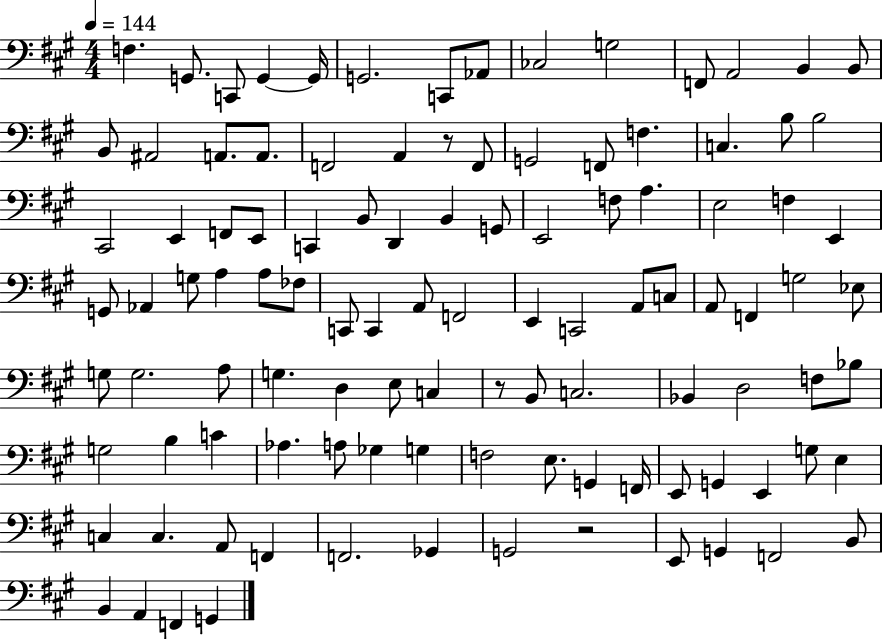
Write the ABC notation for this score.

X:1
T:
M:4/4
L:1/8
Q:1/4=144
K:A clef=bass
=F,3 =G,,3/2 =C,, =G,,2- =G,,/2 | =G,,6 =C,, _A,, | _C,4 =G,4 | =F,, A,,4 B,,2 B,, |
B,, ^A,,4 =A,,3/2 =A,,3/2 | =F,,4 A,,2 z =F,, | =G,,4 =F,, =F,3 | =C,3 B, B,4 |
C,,4 E,,2 =F,, E,, | =C,,2 B,, D,,2 B,,2 =G,, | E,,4 =F, A,3 | E,4 =F,2 E,,2 |
=G,, _A,,2 =G, =A,2 =A, _F, | =C,, =C,,2 A,, =F,,4 | E,,2 =C,,4 A,, =C, | A,, =F,,2 =G,4 _E, |
=G, =G,6 A, | =G,3 D,2 E, =C,2 | z B,, =C,6 | _B,,2 D,4 =F, _B, |
=G,4 B,2 =C2 | _A,3 =A, _G,2 =G,2 | =F,4 E,3/2 =G,,2 =F,,/2 | E,, =G,,2 E,,2 =G, E,2 |
=C,2 =C,3 A,, =F,,2 | =F,,6 _G,,2 | =G,,4 z4 | E,, =G,,2 =F,,4 B,, |
B,,2 A,,2 =F,,2 =G,,2 |]